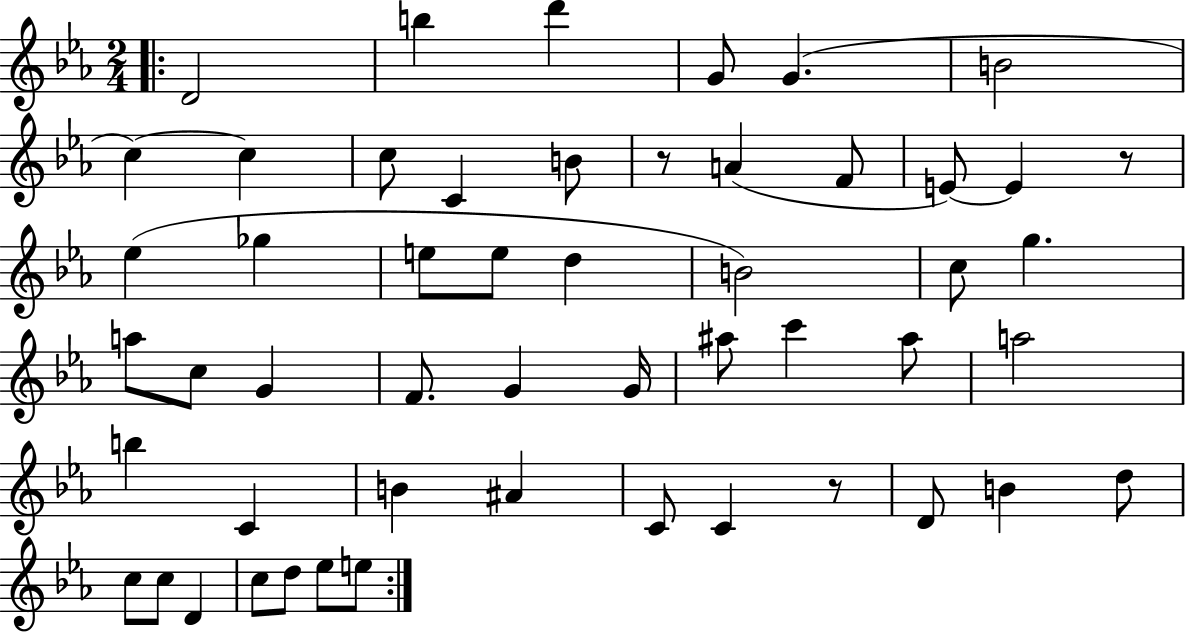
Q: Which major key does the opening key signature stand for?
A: Eb major